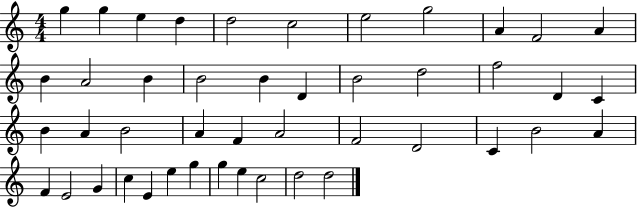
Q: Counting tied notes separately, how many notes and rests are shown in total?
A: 45